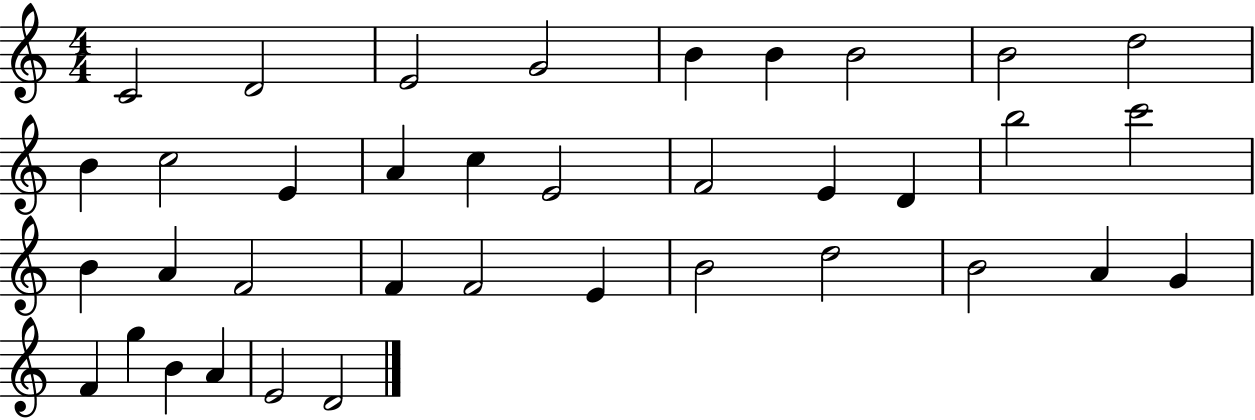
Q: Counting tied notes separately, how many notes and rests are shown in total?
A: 37